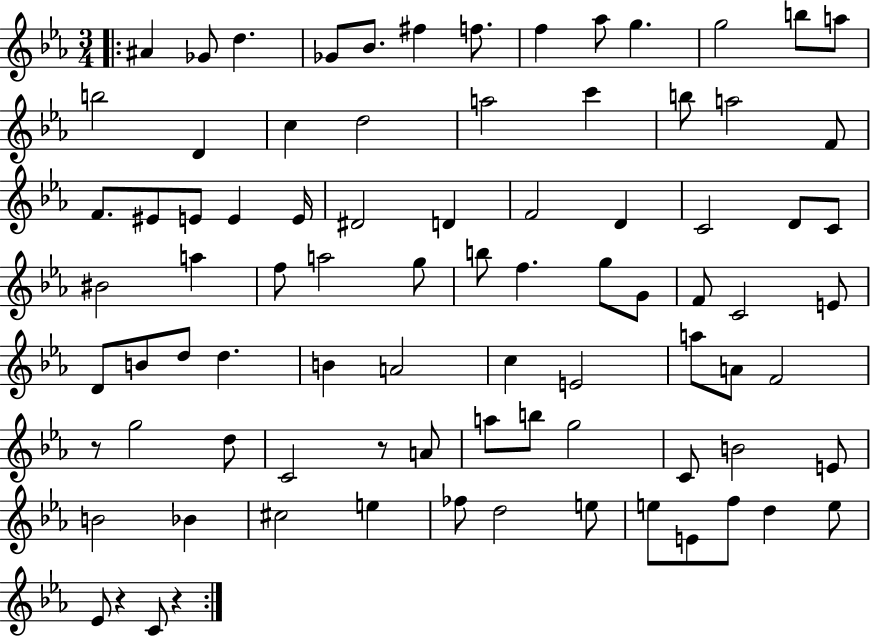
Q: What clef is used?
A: treble